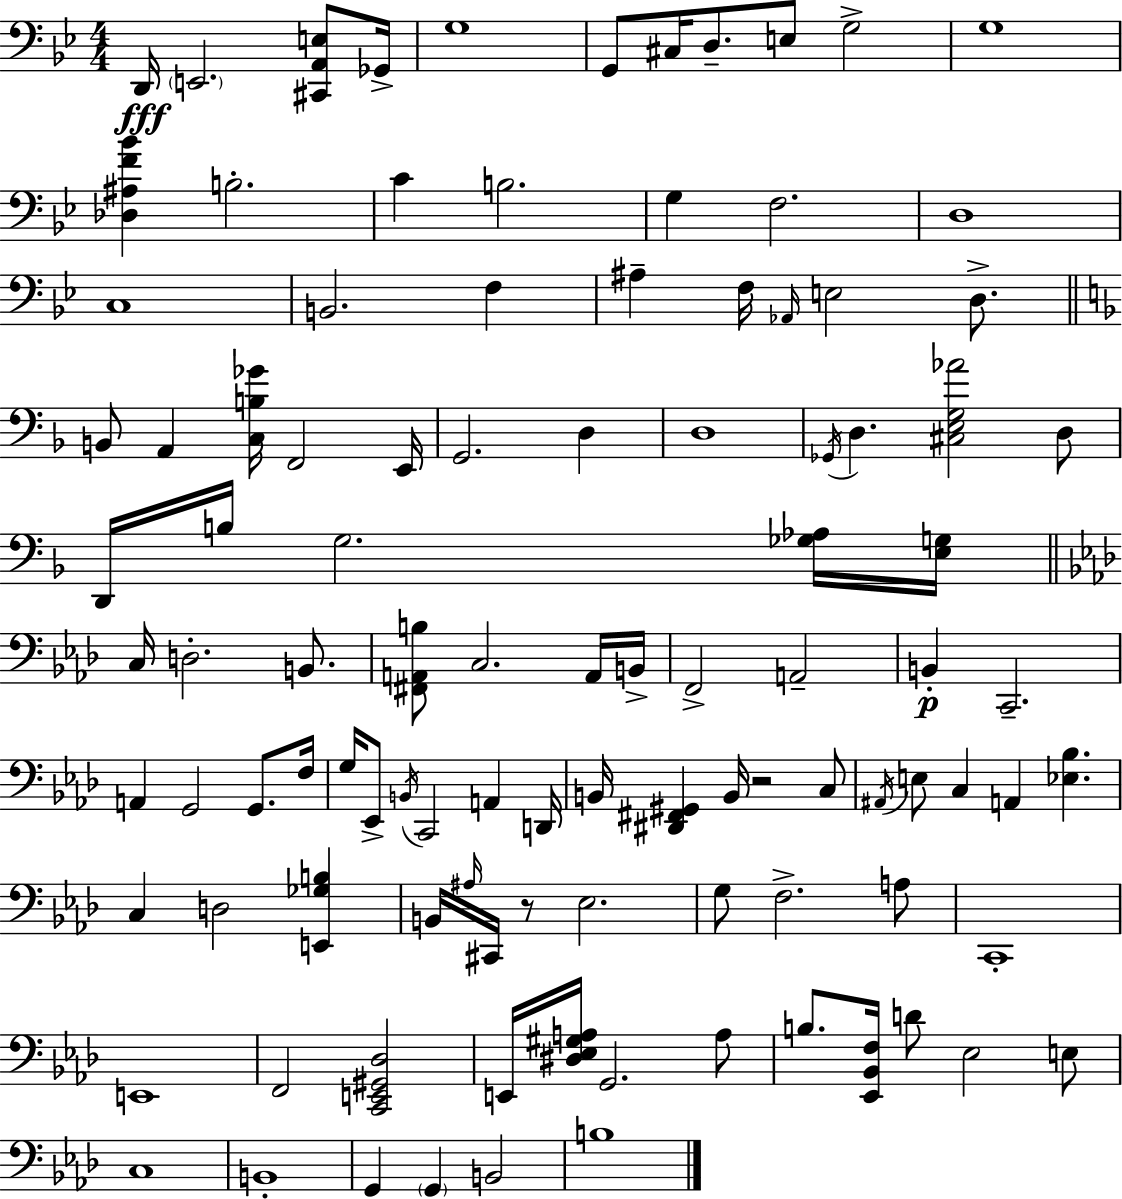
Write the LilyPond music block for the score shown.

{
  \clef bass
  \numericTimeSignature
  \time 4/4
  \key bes \major
  d,16\fff \parenthesize e,2. <cis, a, e>8 ges,16-> | g1 | g,8 cis16 d8.-- e8 g2-> | g1 | \break <des ais f' bes'>4 b2.-. | c'4 b2. | g4 f2. | d1 | \break c1 | b,2. f4 | ais4-- f16 \grace { aes,16 } e2 d8.-> | \bar "||" \break \key f \major b,8 a,4 <c b ges'>16 f,2 e,16 | g,2. d4 | d1 | \acciaccatura { ges,16 } d4. <cis e g aes'>2 d8 | \break d,16 b16 g2. <ges aes>16 <e g>16 | \bar "||" \break \key f \minor c16 d2.-. b,8. | <fis, a, b>8 c2. a,16 b,16-> | f,2-> a,2-- | b,4-.\p c,2.-- | \break a,4 g,2 g,8. f16 | g16 ees,8-> \acciaccatura { b,16 } c,2 a,4 d,16 | b,16 <dis, fis, gis,>4 b,16 r2 c8 | \acciaccatura { ais,16 } e8 c4 a,4 <ees bes>4. | \break c4 d2 <e, ges b>4 | b,16 \grace { ais16 } cis,16 r8 ees2. | g8 f2.-> a8 | c,1-. | \break e,1 | f,2 <c, e, gis, des>2 | e,16 <dis ees gis a>16 g,2. a8 | b8. <ees, bes, f>16 d'8 ees2 e8 | \break c1 | b,1-. | g,4 \parenthesize g,4 b,2 | b1 | \break \bar "|."
}